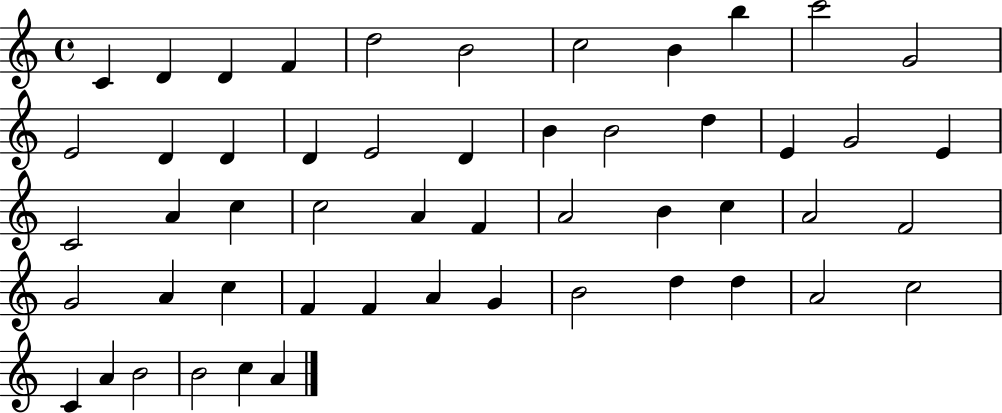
C4/q D4/q D4/q F4/q D5/h B4/h C5/h B4/q B5/q C6/h G4/h E4/h D4/q D4/q D4/q E4/h D4/q B4/q B4/h D5/q E4/q G4/h E4/q C4/h A4/q C5/q C5/h A4/q F4/q A4/h B4/q C5/q A4/h F4/h G4/h A4/q C5/q F4/q F4/q A4/q G4/q B4/h D5/q D5/q A4/h C5/h C4/q A4/q B4/h B4/h C5/q A4/q